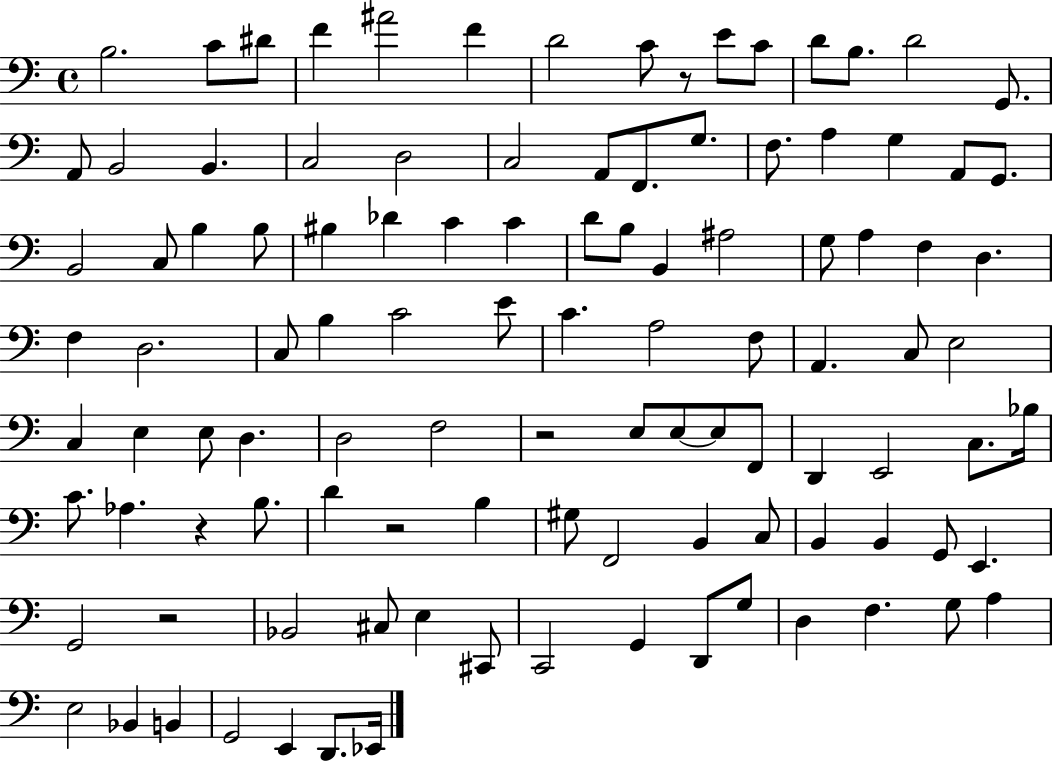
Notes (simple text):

B3/h. C4/e D#4/e F4/q A#4/h F4/q D4/h C4/e R/e E4/e C4/e D4/e B3/e. D4/h G2/e. A2/e B2/h B2/q. C3/h D3/h C3/h A2/e F2/e. G3/e. F3/e. A3/q G3/q A2/e G2/e. B2/h C3/e B3/q B3/e B#3/q Db4/q C4/q C4/q D4/e B3/e B2/q A#3/h G3/e A3/q F3/q D3/q. F3/q D3/h. C3/e B3/q C4/h E4/e C4/q. A3/h F3/e A2/q. C3/e E3/h C3/q E3/q E3/e D3/q. D3/h F3/h R/h E3/e E3/e E3/e F2/e D2/q E2/h C3/e. Bb3/s C4/e. Ab3/q. R/q B3/e. D4/q R/h B3/q G#3/e F2/h B2/q C3/e B2/q B2/q G2/e E2/q. G2/h R/h Bb2/h C#3/e E3/q C#2/e C2/h G2/q D2/e G3/e D3/q F3/q. G3/e A3/q E3/h Bb2/q B2/q G2/h E2/q D2/e. Eb2/s